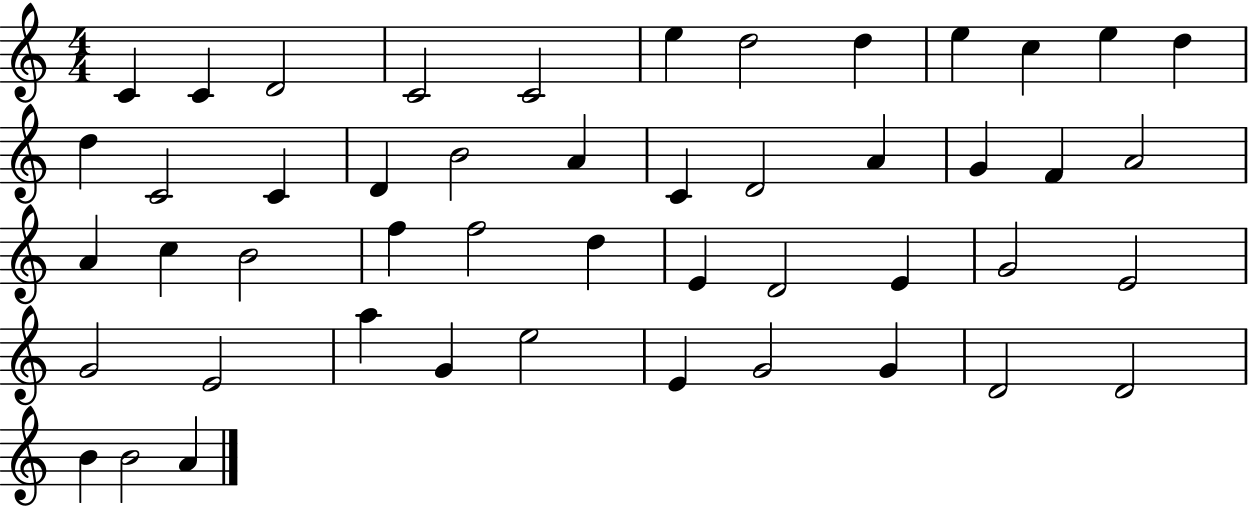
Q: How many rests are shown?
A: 0